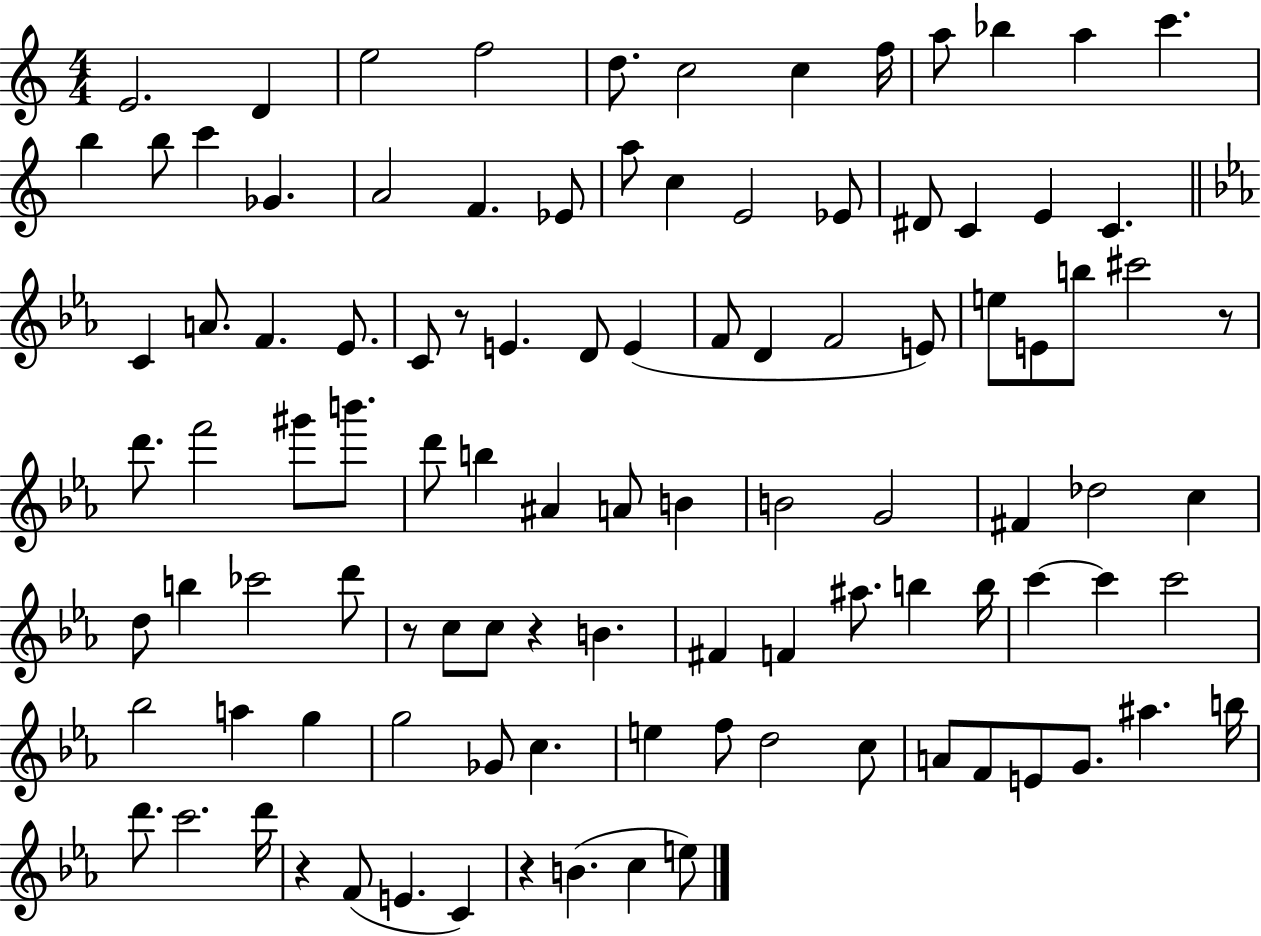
{
  \clef treble
  \numericTimeSignature
  \time 4/4
  \key c \major
  e'2. d'4 | e''2 f''2 | d''8. c''2 c''4 f''16 | a''8 bes''4 a''4 c'''4. | \break b''4 b''8 c'''4 ges'4. | a'2 f'4. ees'8 | a''8 c''4 e'2 ees'8 | dis'8 c'4 e'4 c'4. | \break \bar "||" \break \key ees \major c'4 a'8. f'4. ees'8. | c'8 r8 e'4. d'8 e'4( | f'8 d'4 f'2 e'8) | e''8 e'8 b''8 cis'''2 r8 | \break d'''8. f'''2 gis'''8 b'''8. | d'''8 b''4 ais'4 a'8 b'4 | b'2 g'2 | fis'4 des''2 c''4 | \break d''8 b''4 ces'''2 d'''8 | r8 c''8 c''8 r4 b'4. | fis'4 f'4 ais''8. b''4 b''16 | c'''4~ c'''4 c'''2 | \break bes''2 a''4 g''4 | g''2 ges'8 c''4. | e''4 f''8 d''2 c''8 | a'8 f'8 e'8 g'8. ais''4. b''16 | \break d'''8. c'''2. d'''16 | r4 f'8( e'4. c'4) | r4 b'4.( c''4 e''8) | \bar "|."
}